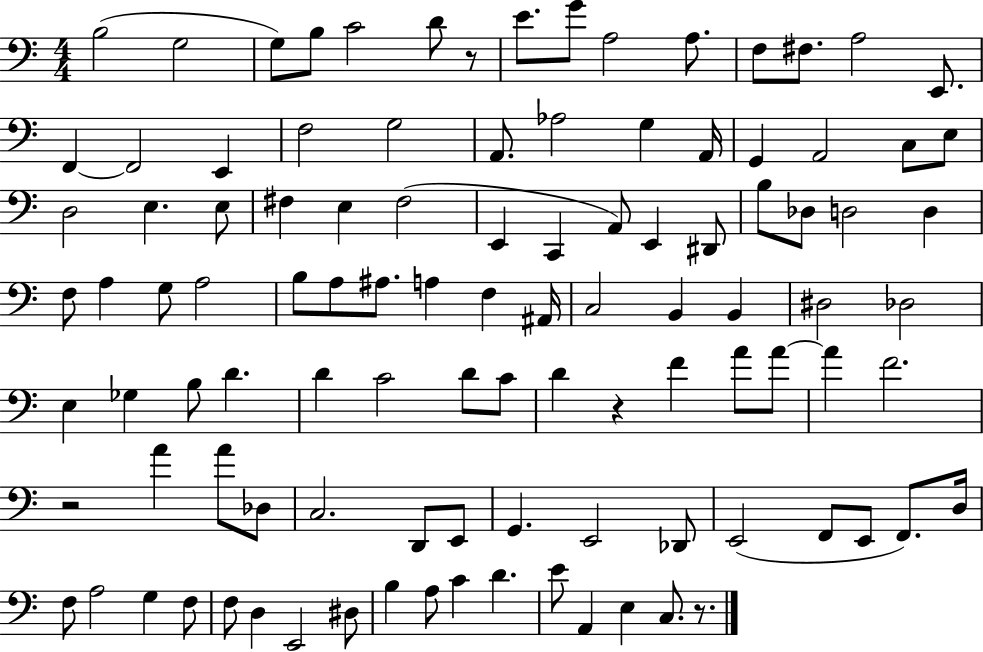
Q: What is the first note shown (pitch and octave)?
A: B3